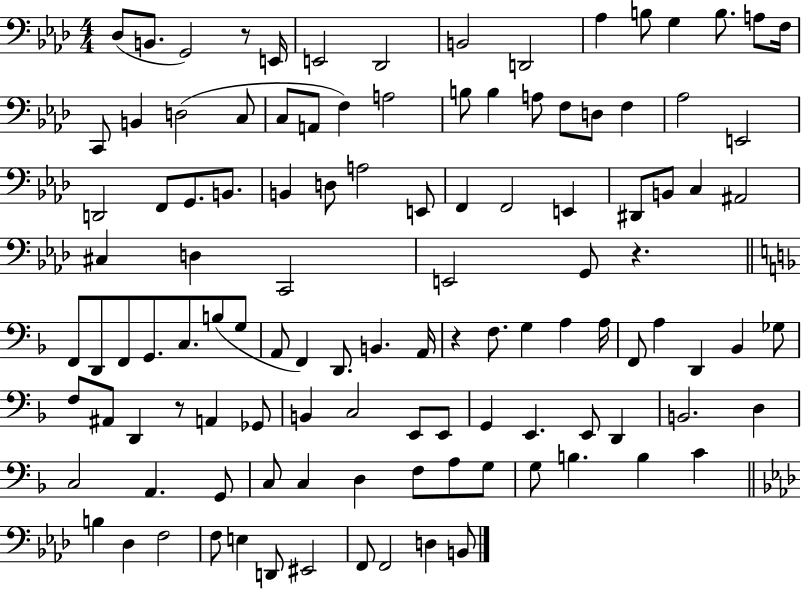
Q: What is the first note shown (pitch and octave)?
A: Db3